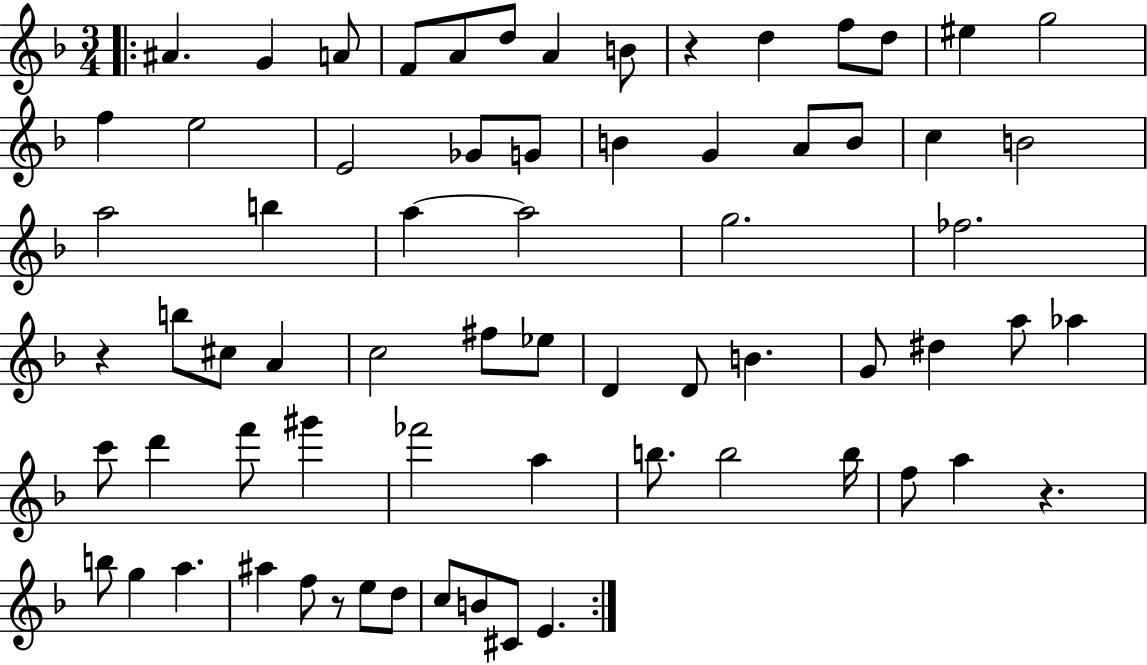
X:1
T:
M:3/4
L:1/8
K:F
|: ^A3 G2 =A | F A d A2 =B | z2 d2 f d | ^e2 g4 |
f2 e4 | E4 _G =G | =B2 G2 A =B | c2 =B4 |
a4 =b2 | a2- a4 | g6 | _f6 |
z2 =b ^c A2 | c4 ^f _e | D2 D =B3 | G ^d2 a _a2 |
c' d'2 f' ^g'2 | _f'4 a2 | =b3/2 =b4 =b/2 | f a2 z3 |
=b g2 a3 | ^a2 f z e d | c =B ^C E3 :|